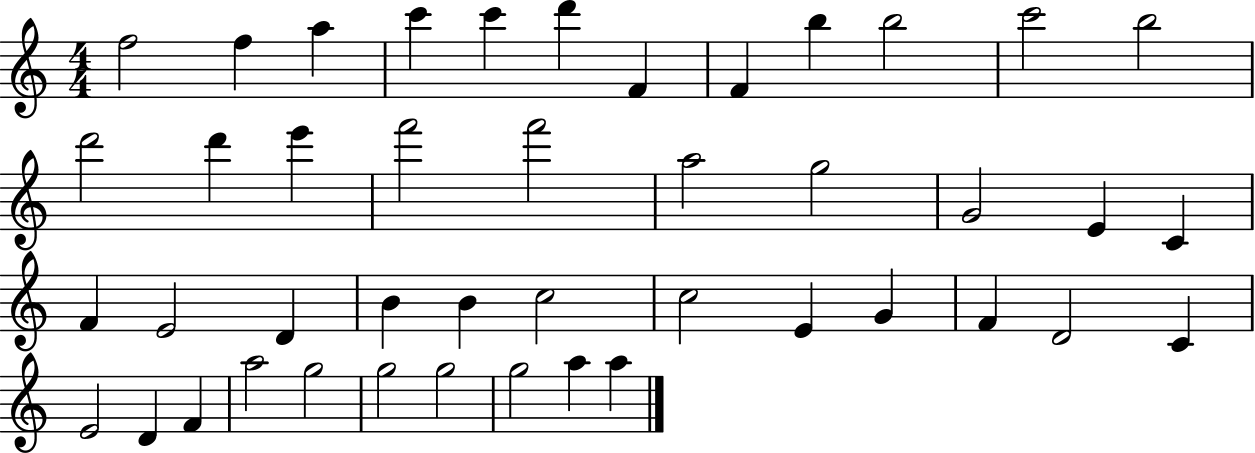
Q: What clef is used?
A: treble